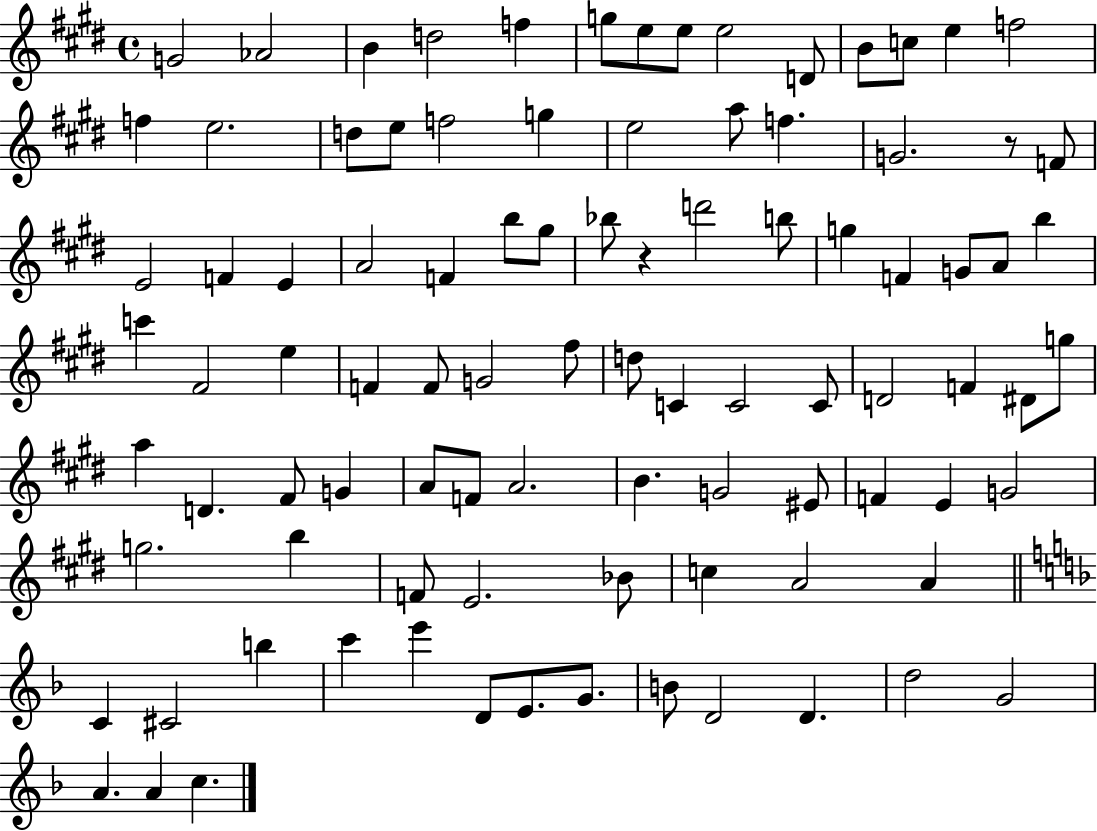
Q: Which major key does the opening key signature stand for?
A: E major